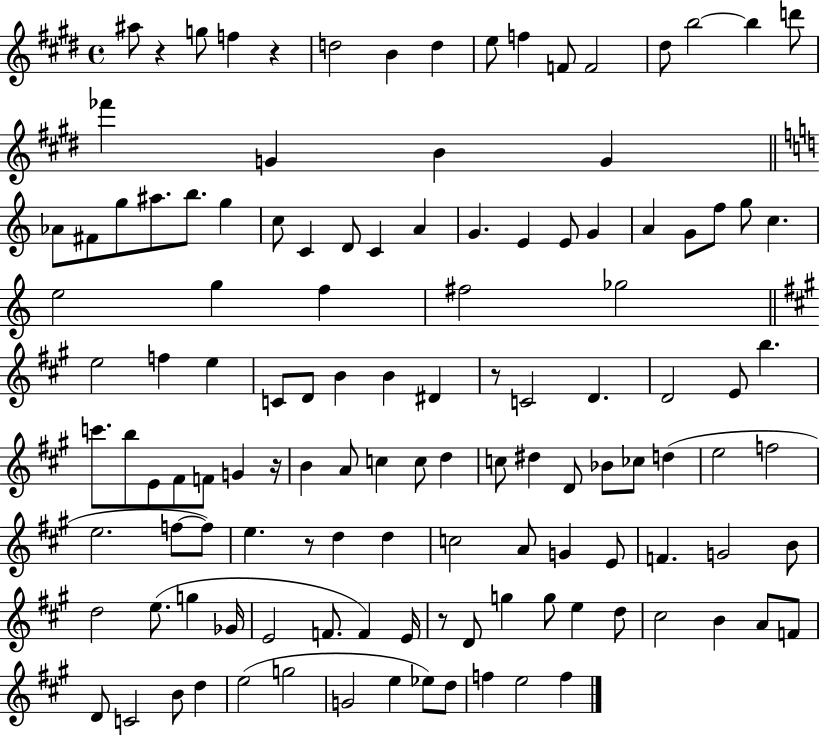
{
  \clef treble
  \time 4/4
  \defaultTimeSignature
  \key e \major
  ais''8 r4 g''8 f''4 r4 | d''2 b'4 d''4 | e''8 f''4 f'8 f'2 | dis''8 b''2~ b''4 d'''8 | \break fes'''4 g'4 b'4 g'4 | \bar "||" \break \key c \major aes'8 fis'8 g''8 ais''8. b''8. g''4 | c''8 c'4 d'8 c'4 a'4 | g'4. e'4 e'8 g'4 | a'4 g'8 f''8 g''8 c''4. | \break e''2 g''4 f''4 | fis''2 ges''2 | \bar "||" \break \key a \major e''2 f''4 e''4 | c'8 d'8 b'4 b'4 dis'4 | r8 c'2 d'4. | d'2 e'8 b''4. | \break c'''8. b''8 e'8 fis'8 f'8 g'4 r16 | b'4 a'8 c''4 c''8 d''4 | c''8 dis''4 d'8 bes'8 ces''8 d''4( | e''2 f''2 | \break e''2. f''8~ f''8) | e''4. r8 d''4 d''4 | c''2 a'8 g'4 e'8 | f'4. g'2 b'8 | \break d''2 e''8.( g''4 ges'16 | e'2 f'8. f'4) e'16 | r8 d'8 g''4 g''8 e''4 d''8 | cis''2 b'4 a'8 f'8 | \break d'8 c'2 b'8 d''4 | e''2( g''2 | g'2 e''4 ees''8) d''8 | f''4 e''2 f''4 | \break \bar "|."
}